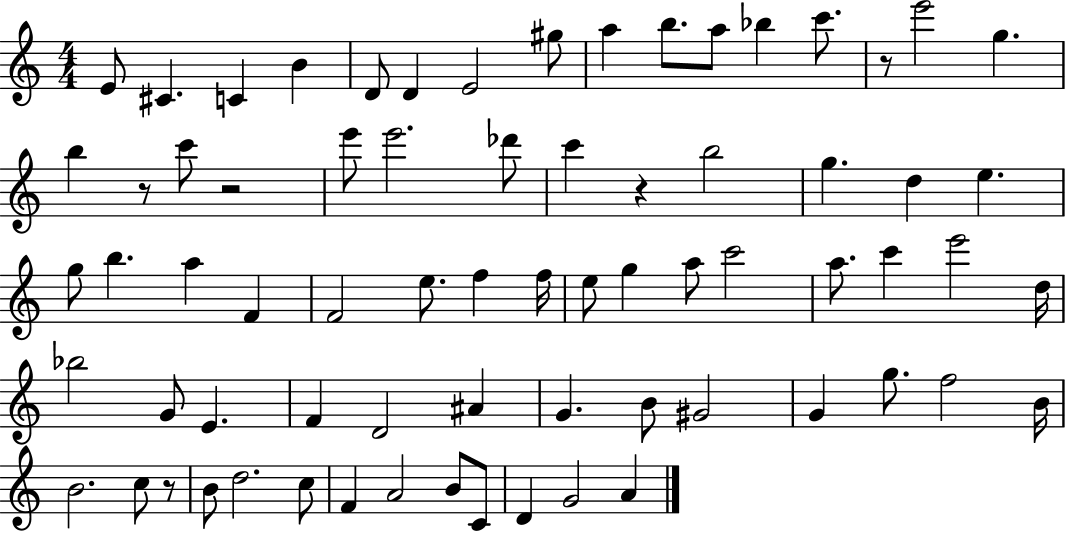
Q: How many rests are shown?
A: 5